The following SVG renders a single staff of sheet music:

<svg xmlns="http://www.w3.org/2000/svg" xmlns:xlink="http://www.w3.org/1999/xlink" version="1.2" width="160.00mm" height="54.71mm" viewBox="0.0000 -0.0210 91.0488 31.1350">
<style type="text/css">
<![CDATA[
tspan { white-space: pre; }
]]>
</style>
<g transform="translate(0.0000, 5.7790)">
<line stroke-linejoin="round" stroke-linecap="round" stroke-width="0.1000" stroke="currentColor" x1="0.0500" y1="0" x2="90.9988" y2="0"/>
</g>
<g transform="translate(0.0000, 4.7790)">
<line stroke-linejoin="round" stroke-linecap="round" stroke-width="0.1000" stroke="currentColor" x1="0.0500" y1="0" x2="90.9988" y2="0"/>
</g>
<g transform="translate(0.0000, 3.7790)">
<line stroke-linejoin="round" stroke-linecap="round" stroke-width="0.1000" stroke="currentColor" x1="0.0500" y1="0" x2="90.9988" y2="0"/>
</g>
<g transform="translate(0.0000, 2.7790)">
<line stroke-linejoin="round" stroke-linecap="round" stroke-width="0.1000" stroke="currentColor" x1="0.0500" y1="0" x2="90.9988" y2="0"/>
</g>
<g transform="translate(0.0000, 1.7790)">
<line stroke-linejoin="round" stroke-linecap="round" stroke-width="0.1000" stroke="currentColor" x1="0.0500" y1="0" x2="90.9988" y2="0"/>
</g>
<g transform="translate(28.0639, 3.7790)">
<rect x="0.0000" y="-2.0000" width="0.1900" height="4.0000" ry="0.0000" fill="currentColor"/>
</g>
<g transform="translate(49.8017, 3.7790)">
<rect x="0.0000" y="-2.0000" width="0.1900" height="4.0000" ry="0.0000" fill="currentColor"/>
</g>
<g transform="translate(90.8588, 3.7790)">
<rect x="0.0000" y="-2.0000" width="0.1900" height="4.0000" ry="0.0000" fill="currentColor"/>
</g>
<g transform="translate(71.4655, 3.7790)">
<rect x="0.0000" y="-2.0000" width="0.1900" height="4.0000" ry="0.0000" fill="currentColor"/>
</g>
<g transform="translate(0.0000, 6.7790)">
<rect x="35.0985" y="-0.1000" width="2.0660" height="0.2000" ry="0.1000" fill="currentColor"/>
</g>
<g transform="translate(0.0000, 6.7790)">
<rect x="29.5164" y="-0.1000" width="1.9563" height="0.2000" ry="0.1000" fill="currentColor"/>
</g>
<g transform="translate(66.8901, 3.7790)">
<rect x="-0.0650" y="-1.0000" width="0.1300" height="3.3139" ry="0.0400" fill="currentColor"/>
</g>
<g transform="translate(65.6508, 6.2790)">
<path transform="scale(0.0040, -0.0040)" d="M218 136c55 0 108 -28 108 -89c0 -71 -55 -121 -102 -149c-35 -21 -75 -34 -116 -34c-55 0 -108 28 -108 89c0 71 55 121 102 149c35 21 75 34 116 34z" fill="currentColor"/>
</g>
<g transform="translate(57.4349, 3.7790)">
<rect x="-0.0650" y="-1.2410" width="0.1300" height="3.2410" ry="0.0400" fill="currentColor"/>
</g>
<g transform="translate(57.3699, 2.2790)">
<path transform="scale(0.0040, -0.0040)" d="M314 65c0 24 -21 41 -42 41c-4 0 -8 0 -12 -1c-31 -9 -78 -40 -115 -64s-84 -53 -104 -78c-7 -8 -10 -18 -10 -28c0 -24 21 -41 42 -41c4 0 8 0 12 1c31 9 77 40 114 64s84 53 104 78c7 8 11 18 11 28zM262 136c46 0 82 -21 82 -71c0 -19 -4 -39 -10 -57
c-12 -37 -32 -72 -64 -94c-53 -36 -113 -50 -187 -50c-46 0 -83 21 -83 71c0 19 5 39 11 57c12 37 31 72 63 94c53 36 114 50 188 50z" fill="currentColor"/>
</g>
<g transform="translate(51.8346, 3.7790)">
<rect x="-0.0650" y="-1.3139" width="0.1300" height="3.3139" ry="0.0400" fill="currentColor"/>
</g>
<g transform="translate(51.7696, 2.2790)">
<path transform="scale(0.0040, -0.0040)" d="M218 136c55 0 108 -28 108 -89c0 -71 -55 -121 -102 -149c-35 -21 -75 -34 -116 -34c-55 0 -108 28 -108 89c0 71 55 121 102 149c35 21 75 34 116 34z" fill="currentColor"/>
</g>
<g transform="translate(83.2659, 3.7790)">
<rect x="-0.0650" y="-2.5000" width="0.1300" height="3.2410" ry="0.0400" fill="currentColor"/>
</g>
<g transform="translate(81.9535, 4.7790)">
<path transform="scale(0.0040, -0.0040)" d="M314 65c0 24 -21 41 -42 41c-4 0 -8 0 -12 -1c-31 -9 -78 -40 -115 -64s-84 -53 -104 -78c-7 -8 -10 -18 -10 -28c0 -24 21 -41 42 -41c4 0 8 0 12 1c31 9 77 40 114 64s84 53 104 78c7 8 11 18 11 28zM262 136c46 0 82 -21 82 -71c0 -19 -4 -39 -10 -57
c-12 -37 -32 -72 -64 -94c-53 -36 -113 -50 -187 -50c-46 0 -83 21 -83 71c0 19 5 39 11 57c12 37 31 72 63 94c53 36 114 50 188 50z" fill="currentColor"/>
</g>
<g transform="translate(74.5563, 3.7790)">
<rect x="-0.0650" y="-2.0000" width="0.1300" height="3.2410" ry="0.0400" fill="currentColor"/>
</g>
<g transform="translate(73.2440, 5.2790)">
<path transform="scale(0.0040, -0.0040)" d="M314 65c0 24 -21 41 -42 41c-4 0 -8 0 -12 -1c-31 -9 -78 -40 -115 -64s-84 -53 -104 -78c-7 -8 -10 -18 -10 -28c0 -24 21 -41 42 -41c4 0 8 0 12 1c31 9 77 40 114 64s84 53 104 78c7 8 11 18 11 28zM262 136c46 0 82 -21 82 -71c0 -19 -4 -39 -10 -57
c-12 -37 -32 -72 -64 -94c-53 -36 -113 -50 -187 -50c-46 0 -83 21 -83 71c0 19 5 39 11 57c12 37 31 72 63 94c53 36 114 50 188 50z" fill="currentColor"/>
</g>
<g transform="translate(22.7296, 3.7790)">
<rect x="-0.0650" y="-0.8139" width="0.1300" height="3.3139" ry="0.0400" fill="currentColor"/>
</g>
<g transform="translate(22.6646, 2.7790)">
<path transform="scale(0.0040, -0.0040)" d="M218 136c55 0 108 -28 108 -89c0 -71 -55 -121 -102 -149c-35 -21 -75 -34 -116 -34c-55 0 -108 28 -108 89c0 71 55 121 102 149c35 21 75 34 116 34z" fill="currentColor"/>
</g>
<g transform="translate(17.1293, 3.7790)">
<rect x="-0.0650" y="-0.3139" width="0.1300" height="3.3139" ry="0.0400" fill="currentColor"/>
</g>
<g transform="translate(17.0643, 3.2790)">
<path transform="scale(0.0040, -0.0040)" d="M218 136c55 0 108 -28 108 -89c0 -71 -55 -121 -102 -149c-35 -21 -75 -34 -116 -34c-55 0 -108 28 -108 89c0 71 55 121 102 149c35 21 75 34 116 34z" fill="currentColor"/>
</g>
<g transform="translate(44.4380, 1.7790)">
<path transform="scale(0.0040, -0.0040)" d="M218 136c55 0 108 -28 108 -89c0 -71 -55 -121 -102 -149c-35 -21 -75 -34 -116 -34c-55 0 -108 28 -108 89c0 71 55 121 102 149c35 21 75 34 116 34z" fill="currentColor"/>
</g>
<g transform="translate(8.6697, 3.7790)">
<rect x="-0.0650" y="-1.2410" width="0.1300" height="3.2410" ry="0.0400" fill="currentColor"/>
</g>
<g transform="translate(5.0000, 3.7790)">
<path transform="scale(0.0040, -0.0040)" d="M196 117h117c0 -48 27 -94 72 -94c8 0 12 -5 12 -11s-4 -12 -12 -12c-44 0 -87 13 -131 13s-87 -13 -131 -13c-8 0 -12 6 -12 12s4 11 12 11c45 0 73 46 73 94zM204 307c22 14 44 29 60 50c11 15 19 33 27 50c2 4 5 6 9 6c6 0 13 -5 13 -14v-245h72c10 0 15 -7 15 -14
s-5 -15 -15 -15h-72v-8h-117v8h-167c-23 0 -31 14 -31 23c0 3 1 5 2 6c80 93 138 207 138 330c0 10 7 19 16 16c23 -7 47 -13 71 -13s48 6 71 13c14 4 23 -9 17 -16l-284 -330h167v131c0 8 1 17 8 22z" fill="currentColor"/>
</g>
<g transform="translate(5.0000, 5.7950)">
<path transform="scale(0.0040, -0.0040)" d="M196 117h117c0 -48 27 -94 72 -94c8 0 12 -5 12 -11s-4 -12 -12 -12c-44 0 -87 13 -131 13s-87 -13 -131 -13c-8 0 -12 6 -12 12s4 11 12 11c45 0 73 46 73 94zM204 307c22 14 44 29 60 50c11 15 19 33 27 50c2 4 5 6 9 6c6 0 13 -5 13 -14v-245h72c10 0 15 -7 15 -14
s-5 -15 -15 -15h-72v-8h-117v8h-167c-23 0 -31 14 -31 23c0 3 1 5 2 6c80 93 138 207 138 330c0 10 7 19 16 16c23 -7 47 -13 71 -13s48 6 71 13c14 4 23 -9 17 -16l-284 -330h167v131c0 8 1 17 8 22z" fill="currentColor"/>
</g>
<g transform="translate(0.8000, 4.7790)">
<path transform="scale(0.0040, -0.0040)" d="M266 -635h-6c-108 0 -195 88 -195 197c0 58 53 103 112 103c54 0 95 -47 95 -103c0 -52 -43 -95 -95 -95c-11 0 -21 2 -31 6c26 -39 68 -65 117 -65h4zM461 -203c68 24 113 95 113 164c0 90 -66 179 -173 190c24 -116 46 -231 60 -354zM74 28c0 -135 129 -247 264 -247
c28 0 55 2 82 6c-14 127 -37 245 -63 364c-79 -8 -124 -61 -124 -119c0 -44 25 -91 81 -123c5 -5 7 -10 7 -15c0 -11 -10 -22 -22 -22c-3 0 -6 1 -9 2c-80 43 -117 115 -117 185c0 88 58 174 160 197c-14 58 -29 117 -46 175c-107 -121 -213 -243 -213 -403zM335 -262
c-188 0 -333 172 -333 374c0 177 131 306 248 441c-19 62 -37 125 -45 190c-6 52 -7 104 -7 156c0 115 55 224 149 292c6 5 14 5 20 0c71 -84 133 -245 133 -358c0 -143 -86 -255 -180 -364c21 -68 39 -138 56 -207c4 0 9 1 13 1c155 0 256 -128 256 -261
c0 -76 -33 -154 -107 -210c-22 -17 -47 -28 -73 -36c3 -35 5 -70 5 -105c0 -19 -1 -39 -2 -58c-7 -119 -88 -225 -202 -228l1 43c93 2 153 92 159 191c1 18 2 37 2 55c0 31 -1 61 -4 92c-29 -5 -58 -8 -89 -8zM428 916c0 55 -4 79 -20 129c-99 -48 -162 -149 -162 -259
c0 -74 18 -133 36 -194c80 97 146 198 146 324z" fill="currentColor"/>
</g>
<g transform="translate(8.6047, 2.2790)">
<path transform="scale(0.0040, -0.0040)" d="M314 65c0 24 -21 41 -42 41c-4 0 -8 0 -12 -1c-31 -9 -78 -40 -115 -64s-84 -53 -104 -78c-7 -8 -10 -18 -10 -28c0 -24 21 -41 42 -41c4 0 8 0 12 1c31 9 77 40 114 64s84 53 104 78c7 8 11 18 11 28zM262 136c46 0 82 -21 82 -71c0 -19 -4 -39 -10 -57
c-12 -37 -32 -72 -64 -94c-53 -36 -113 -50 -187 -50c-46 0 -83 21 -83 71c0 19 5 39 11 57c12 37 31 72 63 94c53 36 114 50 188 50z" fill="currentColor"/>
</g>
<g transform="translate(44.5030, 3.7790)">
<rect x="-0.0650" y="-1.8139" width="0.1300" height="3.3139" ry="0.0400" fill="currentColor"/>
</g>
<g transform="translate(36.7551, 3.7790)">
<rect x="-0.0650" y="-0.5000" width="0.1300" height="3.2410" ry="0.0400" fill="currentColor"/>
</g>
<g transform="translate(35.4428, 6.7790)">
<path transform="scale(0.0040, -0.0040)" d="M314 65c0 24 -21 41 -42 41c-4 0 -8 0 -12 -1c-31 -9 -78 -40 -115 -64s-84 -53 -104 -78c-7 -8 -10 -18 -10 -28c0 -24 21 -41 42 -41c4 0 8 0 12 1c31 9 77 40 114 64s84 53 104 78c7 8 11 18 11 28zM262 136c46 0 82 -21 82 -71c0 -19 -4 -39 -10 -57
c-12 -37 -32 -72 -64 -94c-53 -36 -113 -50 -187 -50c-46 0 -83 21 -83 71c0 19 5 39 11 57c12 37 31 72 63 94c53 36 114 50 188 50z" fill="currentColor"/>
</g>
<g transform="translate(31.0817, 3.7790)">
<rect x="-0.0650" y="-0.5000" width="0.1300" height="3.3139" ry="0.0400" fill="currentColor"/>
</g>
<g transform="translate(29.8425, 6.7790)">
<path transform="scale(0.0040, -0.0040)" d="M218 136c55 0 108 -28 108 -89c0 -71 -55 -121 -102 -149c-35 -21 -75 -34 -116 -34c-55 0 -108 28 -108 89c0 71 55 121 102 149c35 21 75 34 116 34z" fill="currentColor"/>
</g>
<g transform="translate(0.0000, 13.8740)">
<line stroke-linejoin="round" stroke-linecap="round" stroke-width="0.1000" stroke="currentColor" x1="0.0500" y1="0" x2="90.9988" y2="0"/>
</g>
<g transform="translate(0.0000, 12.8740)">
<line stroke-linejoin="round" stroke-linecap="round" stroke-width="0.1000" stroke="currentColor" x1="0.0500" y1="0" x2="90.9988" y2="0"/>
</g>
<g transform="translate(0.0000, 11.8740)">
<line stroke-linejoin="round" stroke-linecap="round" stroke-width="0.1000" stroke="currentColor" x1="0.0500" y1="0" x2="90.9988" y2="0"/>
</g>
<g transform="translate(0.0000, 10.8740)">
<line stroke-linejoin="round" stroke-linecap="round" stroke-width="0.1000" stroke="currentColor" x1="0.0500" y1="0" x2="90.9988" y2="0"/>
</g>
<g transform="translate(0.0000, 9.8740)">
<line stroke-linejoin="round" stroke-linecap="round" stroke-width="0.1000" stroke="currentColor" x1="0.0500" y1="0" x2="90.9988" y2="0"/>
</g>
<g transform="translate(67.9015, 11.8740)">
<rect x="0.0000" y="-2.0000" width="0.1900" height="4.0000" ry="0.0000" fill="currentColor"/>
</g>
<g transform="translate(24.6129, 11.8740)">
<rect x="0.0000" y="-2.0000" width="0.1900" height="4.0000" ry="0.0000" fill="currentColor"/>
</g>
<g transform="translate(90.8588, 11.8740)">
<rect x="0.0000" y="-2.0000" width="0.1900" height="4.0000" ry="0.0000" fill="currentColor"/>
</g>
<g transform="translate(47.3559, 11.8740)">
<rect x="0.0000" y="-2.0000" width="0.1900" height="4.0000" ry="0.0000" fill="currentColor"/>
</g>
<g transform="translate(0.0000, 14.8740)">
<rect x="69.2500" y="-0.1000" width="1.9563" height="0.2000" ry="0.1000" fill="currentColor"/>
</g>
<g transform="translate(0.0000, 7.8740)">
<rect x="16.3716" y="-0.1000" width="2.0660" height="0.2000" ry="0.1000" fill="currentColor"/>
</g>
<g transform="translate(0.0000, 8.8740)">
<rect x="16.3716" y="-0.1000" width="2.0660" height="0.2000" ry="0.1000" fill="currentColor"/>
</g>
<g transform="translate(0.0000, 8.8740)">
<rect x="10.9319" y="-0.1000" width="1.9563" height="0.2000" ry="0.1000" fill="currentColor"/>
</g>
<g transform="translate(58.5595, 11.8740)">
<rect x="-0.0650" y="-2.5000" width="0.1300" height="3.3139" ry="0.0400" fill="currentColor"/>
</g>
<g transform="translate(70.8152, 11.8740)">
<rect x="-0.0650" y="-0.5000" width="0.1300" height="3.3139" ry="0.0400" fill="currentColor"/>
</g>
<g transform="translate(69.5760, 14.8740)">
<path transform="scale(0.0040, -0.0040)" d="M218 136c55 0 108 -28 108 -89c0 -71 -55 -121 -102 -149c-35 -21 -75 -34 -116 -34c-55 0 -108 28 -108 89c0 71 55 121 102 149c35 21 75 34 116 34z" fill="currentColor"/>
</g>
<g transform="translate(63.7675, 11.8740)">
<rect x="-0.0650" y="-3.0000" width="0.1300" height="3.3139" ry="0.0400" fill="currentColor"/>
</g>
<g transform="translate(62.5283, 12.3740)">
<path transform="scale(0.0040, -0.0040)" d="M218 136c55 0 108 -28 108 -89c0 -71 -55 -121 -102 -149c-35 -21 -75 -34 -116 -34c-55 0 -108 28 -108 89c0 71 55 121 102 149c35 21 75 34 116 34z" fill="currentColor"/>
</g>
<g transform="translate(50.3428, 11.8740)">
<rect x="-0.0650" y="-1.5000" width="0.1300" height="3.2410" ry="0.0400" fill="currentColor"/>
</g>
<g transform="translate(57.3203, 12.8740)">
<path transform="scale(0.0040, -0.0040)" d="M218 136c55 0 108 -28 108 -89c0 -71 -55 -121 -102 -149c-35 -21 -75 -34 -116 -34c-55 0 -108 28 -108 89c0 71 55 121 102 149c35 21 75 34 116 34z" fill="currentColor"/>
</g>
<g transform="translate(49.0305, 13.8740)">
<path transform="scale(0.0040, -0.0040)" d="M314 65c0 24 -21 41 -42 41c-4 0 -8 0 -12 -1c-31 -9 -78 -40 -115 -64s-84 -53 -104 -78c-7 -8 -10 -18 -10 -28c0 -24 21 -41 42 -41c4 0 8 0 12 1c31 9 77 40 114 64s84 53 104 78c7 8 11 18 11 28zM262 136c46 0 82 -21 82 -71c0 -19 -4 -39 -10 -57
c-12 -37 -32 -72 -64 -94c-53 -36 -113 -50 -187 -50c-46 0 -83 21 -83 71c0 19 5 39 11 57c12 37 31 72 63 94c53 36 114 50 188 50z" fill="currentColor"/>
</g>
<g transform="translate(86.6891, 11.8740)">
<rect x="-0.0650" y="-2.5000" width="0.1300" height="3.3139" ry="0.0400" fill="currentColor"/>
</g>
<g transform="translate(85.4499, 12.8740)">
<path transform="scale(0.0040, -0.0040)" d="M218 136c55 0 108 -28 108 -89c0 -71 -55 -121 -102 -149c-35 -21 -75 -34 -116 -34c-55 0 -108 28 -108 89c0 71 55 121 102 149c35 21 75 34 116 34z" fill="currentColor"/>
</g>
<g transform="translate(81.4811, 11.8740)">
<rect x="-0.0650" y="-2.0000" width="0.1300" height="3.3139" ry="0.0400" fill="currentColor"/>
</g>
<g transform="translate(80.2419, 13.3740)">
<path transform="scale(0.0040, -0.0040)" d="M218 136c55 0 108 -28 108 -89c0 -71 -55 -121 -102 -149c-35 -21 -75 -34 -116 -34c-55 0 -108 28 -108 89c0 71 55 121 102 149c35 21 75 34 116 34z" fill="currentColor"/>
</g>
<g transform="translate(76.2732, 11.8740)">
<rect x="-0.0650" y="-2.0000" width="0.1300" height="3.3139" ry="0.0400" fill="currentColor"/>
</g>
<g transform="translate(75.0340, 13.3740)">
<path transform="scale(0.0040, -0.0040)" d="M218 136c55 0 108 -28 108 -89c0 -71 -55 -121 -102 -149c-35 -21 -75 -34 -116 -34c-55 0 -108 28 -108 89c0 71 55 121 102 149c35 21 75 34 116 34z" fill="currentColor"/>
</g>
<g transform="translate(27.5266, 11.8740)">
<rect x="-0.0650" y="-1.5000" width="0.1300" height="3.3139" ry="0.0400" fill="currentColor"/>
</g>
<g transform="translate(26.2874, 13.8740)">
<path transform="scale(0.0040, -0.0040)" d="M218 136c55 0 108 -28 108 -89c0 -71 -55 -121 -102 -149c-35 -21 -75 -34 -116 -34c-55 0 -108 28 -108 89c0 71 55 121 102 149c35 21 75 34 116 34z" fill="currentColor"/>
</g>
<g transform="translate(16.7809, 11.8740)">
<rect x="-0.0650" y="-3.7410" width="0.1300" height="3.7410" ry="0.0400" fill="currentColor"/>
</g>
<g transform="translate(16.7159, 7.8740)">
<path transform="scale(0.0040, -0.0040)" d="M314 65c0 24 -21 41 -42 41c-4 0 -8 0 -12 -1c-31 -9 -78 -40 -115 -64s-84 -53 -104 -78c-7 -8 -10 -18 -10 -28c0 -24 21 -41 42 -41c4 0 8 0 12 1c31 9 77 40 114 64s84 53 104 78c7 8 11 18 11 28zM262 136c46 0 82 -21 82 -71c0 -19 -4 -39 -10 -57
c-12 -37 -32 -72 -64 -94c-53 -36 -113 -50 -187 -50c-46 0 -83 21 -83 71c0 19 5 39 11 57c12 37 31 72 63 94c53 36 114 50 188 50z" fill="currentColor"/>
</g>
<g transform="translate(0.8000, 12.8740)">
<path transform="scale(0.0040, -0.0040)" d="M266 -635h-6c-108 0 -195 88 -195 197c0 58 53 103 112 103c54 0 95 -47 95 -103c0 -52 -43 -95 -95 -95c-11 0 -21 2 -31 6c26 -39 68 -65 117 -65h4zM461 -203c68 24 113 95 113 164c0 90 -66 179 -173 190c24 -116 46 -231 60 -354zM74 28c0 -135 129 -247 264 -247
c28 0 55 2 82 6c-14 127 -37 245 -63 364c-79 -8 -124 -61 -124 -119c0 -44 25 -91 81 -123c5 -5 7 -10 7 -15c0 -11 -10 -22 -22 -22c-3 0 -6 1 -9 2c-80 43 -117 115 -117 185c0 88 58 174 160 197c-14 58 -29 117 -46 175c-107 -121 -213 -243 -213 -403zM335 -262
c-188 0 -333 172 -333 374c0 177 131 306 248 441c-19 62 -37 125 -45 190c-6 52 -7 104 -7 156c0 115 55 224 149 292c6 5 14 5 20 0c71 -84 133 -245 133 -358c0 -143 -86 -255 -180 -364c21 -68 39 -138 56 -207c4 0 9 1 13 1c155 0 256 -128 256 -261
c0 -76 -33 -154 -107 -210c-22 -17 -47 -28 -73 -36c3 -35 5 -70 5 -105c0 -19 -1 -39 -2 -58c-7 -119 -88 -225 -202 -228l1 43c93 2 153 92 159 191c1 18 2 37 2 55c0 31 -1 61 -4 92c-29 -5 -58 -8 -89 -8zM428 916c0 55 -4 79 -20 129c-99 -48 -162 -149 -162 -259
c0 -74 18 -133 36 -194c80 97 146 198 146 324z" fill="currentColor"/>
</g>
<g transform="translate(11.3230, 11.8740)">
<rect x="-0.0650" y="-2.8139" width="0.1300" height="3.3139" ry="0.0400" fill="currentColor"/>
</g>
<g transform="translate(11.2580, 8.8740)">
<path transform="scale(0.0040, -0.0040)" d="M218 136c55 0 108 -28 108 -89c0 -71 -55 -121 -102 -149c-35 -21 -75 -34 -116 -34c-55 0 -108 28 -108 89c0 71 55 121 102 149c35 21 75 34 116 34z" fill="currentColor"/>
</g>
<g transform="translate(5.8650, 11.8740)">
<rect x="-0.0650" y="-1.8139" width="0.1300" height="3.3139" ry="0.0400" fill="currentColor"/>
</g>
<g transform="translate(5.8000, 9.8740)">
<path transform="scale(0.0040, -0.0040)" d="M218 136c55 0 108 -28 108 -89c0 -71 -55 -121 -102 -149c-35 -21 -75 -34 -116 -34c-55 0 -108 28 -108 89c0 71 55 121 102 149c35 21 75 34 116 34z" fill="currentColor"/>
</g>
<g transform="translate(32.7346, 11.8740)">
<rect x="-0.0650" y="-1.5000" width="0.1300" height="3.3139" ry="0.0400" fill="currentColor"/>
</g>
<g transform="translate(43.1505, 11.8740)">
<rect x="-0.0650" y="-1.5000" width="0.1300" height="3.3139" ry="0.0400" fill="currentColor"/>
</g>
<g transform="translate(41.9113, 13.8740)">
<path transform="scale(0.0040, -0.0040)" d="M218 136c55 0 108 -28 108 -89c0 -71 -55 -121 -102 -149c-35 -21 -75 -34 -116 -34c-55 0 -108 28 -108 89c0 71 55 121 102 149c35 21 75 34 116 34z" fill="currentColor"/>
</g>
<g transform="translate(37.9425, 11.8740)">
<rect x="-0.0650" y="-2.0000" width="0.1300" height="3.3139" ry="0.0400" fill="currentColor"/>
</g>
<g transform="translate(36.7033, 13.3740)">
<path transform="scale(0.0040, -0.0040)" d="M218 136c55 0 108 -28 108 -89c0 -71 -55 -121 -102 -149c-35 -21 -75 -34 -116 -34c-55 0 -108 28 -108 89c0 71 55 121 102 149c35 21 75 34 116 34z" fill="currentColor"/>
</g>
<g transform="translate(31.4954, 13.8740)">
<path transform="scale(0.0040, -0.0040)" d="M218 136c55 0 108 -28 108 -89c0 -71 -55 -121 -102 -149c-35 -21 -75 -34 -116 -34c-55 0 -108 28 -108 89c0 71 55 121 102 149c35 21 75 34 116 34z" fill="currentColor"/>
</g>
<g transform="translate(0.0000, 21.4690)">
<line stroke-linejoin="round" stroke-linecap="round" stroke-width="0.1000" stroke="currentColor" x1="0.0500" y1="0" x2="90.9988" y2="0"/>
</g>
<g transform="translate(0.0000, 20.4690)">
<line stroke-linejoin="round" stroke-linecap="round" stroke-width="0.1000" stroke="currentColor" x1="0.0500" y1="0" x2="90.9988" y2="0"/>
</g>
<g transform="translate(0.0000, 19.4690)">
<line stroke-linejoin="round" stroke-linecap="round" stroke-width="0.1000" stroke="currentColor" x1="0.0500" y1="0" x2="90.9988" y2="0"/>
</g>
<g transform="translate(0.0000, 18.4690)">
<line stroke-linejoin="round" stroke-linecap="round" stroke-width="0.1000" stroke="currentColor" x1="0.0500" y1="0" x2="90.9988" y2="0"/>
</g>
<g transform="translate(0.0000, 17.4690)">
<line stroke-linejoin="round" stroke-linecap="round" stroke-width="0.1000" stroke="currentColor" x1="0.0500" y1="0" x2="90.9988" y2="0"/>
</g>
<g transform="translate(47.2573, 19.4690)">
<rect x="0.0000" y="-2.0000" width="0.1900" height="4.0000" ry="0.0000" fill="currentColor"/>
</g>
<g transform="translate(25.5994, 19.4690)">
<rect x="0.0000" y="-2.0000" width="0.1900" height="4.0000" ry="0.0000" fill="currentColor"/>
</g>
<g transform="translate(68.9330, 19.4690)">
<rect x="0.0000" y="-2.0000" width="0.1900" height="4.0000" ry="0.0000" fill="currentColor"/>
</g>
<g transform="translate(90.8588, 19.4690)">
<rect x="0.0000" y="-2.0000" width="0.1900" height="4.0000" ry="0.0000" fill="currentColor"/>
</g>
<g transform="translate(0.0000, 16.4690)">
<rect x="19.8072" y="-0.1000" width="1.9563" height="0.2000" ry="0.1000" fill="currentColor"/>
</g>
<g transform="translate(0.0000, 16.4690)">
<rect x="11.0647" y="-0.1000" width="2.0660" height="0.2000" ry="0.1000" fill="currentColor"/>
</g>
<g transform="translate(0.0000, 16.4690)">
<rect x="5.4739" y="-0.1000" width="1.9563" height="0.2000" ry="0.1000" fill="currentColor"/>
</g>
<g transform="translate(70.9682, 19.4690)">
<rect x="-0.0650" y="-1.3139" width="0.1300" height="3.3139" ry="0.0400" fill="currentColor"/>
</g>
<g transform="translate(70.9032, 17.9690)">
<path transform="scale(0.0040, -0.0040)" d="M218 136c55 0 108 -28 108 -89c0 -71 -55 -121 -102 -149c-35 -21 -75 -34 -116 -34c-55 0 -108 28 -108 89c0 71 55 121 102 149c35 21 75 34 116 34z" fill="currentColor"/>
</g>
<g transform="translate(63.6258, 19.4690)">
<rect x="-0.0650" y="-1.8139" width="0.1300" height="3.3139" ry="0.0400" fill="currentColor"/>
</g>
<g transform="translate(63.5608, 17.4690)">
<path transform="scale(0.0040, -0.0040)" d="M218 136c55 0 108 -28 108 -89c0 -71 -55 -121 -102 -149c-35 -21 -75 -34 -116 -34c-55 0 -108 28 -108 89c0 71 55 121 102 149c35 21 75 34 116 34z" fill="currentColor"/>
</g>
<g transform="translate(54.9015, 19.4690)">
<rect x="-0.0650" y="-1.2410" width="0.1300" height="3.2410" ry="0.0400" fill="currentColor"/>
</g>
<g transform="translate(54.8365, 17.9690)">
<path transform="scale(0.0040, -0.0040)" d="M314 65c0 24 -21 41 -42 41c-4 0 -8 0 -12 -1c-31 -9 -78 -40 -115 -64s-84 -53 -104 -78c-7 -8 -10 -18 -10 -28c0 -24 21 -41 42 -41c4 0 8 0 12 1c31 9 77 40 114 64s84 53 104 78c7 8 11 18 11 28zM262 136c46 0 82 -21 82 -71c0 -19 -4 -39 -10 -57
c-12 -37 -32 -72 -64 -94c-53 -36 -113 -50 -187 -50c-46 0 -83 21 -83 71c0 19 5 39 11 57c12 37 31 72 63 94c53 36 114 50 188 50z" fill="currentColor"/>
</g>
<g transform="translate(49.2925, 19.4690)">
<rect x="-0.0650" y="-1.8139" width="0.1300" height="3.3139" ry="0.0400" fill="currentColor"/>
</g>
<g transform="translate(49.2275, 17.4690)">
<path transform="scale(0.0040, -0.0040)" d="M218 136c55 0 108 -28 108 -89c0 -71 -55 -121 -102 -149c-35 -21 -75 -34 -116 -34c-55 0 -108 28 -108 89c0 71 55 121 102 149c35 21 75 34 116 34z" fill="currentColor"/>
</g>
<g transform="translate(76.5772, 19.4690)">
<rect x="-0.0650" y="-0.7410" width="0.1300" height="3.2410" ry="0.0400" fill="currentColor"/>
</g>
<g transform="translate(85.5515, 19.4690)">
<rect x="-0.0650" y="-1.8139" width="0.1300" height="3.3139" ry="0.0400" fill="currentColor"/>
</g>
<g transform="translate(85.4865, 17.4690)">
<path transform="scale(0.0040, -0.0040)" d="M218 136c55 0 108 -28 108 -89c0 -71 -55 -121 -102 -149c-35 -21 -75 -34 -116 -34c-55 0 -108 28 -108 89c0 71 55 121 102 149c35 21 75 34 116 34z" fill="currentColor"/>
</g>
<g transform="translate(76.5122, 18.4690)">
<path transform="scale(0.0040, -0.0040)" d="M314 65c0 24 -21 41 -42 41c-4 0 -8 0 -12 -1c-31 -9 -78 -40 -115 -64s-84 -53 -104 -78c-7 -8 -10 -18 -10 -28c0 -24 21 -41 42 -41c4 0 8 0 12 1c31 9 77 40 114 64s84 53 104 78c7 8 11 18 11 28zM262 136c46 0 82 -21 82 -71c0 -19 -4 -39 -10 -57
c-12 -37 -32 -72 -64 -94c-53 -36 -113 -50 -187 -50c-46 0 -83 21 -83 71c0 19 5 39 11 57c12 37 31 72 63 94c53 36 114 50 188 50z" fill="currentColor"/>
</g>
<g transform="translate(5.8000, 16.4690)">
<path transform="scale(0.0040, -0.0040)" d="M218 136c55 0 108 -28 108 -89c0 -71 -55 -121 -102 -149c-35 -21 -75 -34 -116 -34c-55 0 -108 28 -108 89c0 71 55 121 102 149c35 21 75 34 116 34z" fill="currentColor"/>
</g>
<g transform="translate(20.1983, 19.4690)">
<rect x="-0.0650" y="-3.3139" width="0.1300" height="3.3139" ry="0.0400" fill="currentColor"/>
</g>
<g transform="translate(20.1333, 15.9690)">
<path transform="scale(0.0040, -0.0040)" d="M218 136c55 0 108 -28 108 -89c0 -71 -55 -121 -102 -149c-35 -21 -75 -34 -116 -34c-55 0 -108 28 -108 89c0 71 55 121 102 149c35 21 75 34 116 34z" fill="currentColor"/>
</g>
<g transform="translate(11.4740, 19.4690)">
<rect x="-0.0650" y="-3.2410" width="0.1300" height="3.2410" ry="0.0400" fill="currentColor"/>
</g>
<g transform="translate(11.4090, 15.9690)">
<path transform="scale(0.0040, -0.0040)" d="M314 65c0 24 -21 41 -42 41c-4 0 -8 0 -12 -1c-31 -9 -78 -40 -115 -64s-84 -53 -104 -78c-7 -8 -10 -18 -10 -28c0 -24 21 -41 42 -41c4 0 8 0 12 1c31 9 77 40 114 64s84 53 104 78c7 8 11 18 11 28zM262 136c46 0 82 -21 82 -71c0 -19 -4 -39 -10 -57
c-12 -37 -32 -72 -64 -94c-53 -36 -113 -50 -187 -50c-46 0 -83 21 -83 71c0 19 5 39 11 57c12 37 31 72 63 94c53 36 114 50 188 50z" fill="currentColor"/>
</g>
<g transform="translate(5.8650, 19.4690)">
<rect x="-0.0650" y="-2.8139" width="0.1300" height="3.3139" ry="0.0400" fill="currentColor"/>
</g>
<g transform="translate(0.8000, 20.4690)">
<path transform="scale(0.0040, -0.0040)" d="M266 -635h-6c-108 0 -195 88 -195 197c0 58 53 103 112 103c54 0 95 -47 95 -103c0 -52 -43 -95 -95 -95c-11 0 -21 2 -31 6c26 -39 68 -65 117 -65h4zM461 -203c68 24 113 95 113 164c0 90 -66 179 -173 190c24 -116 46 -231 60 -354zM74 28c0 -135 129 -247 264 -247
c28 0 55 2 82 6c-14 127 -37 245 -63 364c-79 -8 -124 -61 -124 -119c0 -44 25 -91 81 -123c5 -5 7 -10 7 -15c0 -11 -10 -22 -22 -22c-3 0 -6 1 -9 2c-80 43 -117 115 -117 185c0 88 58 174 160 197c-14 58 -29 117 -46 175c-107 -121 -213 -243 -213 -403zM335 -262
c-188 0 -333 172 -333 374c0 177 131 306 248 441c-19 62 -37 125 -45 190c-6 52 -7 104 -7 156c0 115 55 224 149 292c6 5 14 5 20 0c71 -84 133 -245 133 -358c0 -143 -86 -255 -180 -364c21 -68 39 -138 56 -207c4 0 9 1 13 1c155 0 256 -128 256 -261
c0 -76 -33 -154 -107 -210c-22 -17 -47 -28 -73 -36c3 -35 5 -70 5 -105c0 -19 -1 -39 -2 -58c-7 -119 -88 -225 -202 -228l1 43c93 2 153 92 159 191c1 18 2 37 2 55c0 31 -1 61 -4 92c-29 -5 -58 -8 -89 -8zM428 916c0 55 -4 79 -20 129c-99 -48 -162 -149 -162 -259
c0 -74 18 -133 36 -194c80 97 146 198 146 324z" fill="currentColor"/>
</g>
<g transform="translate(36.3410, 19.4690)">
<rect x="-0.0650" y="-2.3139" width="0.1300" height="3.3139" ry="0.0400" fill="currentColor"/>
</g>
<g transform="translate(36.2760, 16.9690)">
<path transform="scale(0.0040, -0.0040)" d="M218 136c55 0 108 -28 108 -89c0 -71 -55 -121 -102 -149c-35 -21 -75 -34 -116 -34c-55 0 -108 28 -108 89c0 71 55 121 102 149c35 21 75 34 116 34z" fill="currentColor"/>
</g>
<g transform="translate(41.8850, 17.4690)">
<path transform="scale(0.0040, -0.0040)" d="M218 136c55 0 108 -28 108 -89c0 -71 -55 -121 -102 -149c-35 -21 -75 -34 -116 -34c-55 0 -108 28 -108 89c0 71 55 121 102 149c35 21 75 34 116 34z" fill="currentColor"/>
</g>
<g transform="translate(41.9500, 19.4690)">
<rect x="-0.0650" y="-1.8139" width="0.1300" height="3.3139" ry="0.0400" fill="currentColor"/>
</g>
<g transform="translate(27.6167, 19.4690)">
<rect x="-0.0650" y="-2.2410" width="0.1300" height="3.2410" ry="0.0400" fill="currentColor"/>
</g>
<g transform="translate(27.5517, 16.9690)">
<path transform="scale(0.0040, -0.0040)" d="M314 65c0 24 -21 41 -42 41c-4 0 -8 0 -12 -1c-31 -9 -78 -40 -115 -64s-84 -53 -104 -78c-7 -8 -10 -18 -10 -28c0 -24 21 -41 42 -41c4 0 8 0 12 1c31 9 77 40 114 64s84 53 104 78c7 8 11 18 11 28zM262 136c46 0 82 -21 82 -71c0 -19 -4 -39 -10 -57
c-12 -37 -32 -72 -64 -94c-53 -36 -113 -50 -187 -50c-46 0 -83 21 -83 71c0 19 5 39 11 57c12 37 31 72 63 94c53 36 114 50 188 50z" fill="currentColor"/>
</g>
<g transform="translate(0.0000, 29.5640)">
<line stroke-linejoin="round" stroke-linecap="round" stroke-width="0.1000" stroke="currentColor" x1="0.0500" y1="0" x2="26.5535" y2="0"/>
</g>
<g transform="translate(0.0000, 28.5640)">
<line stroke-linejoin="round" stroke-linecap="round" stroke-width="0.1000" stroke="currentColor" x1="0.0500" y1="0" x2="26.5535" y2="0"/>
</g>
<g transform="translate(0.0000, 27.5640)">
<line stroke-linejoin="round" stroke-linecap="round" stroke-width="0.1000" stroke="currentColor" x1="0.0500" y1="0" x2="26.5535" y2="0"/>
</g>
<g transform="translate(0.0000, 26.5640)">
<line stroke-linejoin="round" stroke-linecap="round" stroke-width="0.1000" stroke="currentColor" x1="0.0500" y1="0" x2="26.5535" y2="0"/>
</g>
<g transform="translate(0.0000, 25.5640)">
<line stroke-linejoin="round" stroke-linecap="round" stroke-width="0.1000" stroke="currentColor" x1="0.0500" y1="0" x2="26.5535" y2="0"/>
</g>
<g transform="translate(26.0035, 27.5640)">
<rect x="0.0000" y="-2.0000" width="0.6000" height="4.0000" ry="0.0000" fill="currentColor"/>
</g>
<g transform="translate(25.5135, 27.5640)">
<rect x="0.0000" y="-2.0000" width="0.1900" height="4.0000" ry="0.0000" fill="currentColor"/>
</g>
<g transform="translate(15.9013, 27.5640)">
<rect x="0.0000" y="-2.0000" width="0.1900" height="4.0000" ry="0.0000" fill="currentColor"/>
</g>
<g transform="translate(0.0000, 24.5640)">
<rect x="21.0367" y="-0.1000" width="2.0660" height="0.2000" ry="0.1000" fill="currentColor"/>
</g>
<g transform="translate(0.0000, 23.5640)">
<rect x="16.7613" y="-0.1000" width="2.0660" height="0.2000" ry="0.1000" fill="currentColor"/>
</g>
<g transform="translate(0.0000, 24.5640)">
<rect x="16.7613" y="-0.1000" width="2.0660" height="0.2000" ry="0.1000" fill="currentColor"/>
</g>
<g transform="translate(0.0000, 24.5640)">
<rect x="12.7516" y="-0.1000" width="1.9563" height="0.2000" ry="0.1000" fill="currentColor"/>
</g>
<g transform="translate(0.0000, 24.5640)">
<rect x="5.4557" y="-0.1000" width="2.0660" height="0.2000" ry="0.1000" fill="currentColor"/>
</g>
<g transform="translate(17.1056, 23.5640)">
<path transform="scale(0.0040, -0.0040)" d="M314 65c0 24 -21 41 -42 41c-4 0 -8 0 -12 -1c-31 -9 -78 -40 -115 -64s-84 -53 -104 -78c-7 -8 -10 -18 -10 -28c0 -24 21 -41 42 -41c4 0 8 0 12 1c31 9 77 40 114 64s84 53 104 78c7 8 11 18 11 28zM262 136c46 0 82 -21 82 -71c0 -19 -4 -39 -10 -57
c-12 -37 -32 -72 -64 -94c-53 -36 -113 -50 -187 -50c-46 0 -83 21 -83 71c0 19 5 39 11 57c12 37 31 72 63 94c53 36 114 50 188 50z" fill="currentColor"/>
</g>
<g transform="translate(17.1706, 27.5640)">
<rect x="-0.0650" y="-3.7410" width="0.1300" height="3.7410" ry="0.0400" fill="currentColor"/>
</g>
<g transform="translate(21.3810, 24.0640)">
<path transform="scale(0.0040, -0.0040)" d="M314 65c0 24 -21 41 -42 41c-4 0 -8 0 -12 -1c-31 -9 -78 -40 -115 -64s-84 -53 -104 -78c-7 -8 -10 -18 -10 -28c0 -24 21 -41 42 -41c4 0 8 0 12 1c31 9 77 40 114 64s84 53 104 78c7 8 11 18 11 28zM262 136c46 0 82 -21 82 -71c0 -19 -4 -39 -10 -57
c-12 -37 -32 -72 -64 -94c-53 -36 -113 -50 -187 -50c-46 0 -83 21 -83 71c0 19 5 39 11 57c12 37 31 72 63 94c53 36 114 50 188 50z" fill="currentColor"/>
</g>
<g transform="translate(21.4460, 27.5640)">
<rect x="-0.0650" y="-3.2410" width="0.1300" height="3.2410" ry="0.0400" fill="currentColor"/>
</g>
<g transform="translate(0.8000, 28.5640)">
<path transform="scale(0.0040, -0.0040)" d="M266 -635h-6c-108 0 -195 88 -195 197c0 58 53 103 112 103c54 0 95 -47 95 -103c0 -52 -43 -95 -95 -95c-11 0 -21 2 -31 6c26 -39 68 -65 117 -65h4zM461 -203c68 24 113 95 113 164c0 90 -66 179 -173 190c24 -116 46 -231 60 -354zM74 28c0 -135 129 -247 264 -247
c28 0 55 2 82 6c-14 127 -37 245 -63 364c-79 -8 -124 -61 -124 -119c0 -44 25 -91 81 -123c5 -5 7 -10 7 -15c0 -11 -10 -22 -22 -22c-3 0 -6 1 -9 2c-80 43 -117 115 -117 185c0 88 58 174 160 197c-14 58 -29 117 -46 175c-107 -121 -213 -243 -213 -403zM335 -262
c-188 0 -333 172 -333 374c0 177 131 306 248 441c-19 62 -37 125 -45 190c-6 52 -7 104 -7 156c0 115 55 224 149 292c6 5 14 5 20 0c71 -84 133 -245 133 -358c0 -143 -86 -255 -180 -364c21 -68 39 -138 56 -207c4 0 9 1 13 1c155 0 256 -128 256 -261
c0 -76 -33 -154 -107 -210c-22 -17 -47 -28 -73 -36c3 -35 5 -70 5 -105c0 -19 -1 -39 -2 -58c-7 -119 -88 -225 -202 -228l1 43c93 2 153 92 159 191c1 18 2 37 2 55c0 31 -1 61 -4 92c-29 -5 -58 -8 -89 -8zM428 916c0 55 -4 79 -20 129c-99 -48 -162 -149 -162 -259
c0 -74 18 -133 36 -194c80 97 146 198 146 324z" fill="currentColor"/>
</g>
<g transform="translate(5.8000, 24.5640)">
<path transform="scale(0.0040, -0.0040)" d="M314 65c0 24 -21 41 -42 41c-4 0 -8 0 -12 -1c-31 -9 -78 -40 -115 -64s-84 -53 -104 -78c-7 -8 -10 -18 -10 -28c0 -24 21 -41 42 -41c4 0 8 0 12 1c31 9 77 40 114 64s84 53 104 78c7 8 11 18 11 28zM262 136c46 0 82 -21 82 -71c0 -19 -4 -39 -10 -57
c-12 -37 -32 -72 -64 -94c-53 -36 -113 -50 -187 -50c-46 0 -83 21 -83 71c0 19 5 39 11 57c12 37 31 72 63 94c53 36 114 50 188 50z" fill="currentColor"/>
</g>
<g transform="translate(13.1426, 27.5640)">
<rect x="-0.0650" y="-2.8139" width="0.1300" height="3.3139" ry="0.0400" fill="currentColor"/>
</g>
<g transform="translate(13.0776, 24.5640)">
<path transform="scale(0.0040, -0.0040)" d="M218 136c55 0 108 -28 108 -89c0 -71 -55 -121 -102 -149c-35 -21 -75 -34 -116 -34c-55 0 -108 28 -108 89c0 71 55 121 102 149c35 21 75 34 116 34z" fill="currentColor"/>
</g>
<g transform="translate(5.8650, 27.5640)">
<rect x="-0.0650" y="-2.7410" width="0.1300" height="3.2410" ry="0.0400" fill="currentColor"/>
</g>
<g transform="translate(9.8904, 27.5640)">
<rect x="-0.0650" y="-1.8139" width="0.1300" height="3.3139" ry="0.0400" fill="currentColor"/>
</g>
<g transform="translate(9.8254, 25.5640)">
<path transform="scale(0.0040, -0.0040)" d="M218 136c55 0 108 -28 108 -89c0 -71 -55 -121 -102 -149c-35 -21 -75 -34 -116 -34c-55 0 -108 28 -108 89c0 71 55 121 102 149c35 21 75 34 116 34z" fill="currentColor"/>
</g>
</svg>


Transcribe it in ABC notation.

X:1
T:
M:4/4
L:1/8
K:C
e4 c2 d2 | C2 C4 f2 | e2 e4 D2 | F4 G4 |
f2 a2 c'4 | E2 E2 F2 E2 | E4 G2 A2 | C2 F2 F2 G2 |
a2 b4 b2 | g4 g2 f2 | f2 e4 f2 | e2 d4 f2 |
a4 f2 a2 | c'4 b4 |]